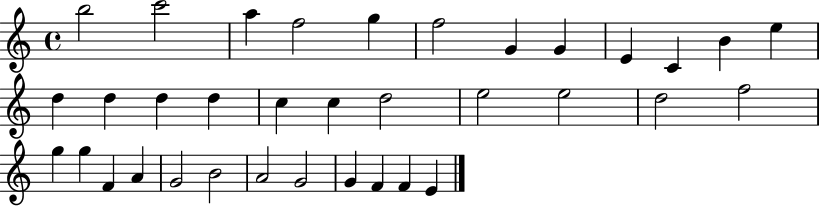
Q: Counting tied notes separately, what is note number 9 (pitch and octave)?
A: E4